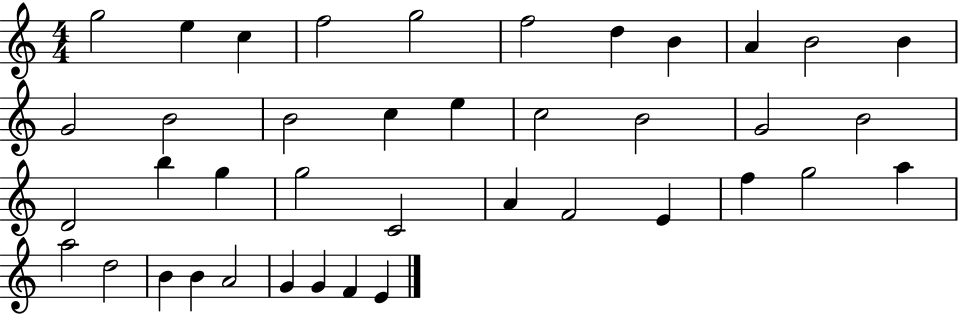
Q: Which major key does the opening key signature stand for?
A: C major